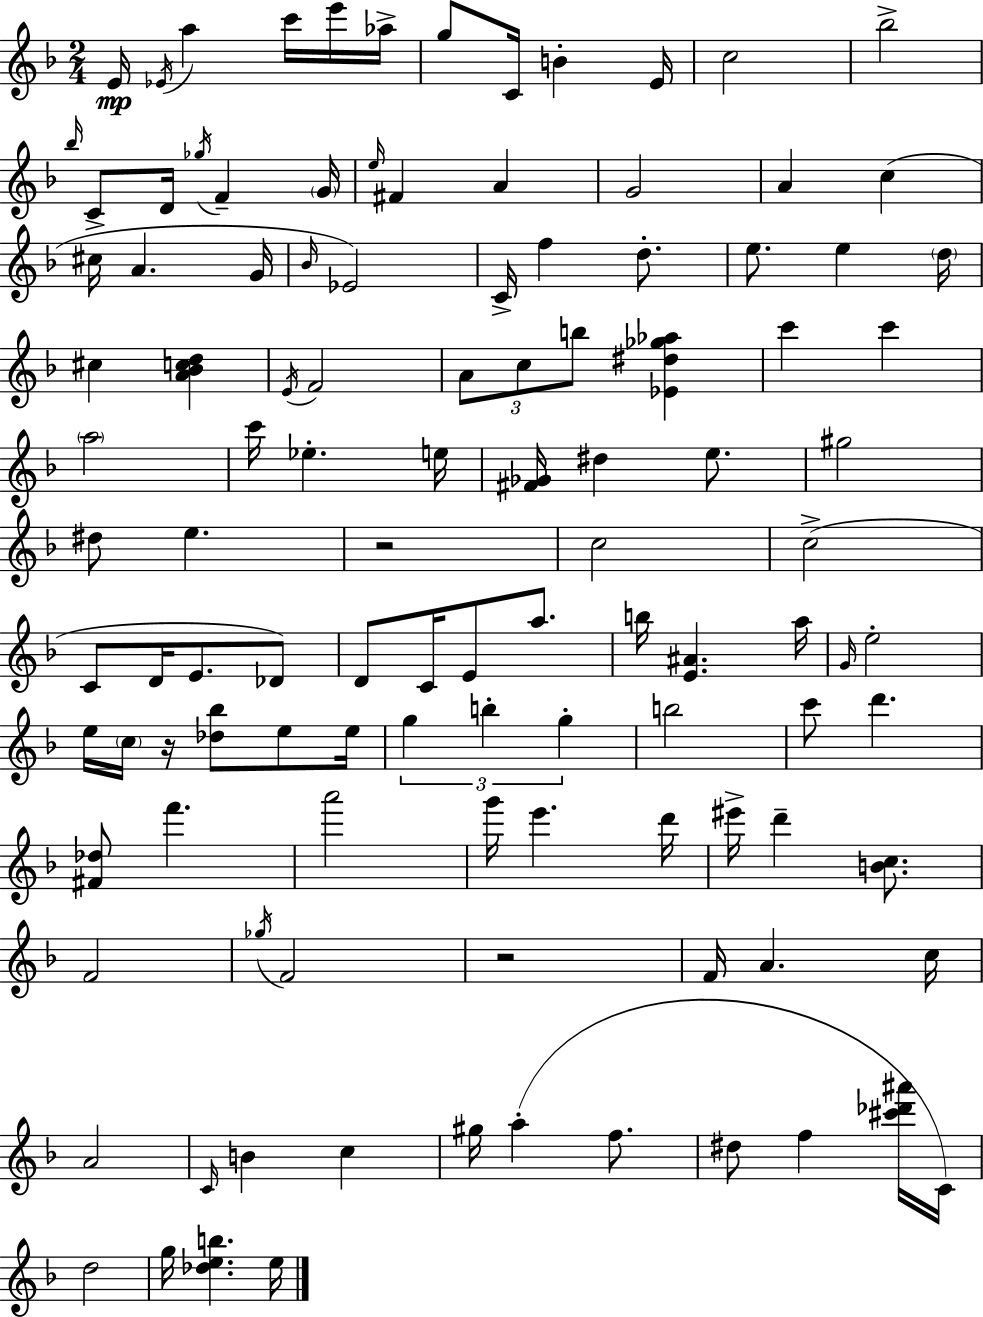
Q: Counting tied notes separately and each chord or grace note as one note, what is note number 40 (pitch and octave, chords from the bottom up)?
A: A4